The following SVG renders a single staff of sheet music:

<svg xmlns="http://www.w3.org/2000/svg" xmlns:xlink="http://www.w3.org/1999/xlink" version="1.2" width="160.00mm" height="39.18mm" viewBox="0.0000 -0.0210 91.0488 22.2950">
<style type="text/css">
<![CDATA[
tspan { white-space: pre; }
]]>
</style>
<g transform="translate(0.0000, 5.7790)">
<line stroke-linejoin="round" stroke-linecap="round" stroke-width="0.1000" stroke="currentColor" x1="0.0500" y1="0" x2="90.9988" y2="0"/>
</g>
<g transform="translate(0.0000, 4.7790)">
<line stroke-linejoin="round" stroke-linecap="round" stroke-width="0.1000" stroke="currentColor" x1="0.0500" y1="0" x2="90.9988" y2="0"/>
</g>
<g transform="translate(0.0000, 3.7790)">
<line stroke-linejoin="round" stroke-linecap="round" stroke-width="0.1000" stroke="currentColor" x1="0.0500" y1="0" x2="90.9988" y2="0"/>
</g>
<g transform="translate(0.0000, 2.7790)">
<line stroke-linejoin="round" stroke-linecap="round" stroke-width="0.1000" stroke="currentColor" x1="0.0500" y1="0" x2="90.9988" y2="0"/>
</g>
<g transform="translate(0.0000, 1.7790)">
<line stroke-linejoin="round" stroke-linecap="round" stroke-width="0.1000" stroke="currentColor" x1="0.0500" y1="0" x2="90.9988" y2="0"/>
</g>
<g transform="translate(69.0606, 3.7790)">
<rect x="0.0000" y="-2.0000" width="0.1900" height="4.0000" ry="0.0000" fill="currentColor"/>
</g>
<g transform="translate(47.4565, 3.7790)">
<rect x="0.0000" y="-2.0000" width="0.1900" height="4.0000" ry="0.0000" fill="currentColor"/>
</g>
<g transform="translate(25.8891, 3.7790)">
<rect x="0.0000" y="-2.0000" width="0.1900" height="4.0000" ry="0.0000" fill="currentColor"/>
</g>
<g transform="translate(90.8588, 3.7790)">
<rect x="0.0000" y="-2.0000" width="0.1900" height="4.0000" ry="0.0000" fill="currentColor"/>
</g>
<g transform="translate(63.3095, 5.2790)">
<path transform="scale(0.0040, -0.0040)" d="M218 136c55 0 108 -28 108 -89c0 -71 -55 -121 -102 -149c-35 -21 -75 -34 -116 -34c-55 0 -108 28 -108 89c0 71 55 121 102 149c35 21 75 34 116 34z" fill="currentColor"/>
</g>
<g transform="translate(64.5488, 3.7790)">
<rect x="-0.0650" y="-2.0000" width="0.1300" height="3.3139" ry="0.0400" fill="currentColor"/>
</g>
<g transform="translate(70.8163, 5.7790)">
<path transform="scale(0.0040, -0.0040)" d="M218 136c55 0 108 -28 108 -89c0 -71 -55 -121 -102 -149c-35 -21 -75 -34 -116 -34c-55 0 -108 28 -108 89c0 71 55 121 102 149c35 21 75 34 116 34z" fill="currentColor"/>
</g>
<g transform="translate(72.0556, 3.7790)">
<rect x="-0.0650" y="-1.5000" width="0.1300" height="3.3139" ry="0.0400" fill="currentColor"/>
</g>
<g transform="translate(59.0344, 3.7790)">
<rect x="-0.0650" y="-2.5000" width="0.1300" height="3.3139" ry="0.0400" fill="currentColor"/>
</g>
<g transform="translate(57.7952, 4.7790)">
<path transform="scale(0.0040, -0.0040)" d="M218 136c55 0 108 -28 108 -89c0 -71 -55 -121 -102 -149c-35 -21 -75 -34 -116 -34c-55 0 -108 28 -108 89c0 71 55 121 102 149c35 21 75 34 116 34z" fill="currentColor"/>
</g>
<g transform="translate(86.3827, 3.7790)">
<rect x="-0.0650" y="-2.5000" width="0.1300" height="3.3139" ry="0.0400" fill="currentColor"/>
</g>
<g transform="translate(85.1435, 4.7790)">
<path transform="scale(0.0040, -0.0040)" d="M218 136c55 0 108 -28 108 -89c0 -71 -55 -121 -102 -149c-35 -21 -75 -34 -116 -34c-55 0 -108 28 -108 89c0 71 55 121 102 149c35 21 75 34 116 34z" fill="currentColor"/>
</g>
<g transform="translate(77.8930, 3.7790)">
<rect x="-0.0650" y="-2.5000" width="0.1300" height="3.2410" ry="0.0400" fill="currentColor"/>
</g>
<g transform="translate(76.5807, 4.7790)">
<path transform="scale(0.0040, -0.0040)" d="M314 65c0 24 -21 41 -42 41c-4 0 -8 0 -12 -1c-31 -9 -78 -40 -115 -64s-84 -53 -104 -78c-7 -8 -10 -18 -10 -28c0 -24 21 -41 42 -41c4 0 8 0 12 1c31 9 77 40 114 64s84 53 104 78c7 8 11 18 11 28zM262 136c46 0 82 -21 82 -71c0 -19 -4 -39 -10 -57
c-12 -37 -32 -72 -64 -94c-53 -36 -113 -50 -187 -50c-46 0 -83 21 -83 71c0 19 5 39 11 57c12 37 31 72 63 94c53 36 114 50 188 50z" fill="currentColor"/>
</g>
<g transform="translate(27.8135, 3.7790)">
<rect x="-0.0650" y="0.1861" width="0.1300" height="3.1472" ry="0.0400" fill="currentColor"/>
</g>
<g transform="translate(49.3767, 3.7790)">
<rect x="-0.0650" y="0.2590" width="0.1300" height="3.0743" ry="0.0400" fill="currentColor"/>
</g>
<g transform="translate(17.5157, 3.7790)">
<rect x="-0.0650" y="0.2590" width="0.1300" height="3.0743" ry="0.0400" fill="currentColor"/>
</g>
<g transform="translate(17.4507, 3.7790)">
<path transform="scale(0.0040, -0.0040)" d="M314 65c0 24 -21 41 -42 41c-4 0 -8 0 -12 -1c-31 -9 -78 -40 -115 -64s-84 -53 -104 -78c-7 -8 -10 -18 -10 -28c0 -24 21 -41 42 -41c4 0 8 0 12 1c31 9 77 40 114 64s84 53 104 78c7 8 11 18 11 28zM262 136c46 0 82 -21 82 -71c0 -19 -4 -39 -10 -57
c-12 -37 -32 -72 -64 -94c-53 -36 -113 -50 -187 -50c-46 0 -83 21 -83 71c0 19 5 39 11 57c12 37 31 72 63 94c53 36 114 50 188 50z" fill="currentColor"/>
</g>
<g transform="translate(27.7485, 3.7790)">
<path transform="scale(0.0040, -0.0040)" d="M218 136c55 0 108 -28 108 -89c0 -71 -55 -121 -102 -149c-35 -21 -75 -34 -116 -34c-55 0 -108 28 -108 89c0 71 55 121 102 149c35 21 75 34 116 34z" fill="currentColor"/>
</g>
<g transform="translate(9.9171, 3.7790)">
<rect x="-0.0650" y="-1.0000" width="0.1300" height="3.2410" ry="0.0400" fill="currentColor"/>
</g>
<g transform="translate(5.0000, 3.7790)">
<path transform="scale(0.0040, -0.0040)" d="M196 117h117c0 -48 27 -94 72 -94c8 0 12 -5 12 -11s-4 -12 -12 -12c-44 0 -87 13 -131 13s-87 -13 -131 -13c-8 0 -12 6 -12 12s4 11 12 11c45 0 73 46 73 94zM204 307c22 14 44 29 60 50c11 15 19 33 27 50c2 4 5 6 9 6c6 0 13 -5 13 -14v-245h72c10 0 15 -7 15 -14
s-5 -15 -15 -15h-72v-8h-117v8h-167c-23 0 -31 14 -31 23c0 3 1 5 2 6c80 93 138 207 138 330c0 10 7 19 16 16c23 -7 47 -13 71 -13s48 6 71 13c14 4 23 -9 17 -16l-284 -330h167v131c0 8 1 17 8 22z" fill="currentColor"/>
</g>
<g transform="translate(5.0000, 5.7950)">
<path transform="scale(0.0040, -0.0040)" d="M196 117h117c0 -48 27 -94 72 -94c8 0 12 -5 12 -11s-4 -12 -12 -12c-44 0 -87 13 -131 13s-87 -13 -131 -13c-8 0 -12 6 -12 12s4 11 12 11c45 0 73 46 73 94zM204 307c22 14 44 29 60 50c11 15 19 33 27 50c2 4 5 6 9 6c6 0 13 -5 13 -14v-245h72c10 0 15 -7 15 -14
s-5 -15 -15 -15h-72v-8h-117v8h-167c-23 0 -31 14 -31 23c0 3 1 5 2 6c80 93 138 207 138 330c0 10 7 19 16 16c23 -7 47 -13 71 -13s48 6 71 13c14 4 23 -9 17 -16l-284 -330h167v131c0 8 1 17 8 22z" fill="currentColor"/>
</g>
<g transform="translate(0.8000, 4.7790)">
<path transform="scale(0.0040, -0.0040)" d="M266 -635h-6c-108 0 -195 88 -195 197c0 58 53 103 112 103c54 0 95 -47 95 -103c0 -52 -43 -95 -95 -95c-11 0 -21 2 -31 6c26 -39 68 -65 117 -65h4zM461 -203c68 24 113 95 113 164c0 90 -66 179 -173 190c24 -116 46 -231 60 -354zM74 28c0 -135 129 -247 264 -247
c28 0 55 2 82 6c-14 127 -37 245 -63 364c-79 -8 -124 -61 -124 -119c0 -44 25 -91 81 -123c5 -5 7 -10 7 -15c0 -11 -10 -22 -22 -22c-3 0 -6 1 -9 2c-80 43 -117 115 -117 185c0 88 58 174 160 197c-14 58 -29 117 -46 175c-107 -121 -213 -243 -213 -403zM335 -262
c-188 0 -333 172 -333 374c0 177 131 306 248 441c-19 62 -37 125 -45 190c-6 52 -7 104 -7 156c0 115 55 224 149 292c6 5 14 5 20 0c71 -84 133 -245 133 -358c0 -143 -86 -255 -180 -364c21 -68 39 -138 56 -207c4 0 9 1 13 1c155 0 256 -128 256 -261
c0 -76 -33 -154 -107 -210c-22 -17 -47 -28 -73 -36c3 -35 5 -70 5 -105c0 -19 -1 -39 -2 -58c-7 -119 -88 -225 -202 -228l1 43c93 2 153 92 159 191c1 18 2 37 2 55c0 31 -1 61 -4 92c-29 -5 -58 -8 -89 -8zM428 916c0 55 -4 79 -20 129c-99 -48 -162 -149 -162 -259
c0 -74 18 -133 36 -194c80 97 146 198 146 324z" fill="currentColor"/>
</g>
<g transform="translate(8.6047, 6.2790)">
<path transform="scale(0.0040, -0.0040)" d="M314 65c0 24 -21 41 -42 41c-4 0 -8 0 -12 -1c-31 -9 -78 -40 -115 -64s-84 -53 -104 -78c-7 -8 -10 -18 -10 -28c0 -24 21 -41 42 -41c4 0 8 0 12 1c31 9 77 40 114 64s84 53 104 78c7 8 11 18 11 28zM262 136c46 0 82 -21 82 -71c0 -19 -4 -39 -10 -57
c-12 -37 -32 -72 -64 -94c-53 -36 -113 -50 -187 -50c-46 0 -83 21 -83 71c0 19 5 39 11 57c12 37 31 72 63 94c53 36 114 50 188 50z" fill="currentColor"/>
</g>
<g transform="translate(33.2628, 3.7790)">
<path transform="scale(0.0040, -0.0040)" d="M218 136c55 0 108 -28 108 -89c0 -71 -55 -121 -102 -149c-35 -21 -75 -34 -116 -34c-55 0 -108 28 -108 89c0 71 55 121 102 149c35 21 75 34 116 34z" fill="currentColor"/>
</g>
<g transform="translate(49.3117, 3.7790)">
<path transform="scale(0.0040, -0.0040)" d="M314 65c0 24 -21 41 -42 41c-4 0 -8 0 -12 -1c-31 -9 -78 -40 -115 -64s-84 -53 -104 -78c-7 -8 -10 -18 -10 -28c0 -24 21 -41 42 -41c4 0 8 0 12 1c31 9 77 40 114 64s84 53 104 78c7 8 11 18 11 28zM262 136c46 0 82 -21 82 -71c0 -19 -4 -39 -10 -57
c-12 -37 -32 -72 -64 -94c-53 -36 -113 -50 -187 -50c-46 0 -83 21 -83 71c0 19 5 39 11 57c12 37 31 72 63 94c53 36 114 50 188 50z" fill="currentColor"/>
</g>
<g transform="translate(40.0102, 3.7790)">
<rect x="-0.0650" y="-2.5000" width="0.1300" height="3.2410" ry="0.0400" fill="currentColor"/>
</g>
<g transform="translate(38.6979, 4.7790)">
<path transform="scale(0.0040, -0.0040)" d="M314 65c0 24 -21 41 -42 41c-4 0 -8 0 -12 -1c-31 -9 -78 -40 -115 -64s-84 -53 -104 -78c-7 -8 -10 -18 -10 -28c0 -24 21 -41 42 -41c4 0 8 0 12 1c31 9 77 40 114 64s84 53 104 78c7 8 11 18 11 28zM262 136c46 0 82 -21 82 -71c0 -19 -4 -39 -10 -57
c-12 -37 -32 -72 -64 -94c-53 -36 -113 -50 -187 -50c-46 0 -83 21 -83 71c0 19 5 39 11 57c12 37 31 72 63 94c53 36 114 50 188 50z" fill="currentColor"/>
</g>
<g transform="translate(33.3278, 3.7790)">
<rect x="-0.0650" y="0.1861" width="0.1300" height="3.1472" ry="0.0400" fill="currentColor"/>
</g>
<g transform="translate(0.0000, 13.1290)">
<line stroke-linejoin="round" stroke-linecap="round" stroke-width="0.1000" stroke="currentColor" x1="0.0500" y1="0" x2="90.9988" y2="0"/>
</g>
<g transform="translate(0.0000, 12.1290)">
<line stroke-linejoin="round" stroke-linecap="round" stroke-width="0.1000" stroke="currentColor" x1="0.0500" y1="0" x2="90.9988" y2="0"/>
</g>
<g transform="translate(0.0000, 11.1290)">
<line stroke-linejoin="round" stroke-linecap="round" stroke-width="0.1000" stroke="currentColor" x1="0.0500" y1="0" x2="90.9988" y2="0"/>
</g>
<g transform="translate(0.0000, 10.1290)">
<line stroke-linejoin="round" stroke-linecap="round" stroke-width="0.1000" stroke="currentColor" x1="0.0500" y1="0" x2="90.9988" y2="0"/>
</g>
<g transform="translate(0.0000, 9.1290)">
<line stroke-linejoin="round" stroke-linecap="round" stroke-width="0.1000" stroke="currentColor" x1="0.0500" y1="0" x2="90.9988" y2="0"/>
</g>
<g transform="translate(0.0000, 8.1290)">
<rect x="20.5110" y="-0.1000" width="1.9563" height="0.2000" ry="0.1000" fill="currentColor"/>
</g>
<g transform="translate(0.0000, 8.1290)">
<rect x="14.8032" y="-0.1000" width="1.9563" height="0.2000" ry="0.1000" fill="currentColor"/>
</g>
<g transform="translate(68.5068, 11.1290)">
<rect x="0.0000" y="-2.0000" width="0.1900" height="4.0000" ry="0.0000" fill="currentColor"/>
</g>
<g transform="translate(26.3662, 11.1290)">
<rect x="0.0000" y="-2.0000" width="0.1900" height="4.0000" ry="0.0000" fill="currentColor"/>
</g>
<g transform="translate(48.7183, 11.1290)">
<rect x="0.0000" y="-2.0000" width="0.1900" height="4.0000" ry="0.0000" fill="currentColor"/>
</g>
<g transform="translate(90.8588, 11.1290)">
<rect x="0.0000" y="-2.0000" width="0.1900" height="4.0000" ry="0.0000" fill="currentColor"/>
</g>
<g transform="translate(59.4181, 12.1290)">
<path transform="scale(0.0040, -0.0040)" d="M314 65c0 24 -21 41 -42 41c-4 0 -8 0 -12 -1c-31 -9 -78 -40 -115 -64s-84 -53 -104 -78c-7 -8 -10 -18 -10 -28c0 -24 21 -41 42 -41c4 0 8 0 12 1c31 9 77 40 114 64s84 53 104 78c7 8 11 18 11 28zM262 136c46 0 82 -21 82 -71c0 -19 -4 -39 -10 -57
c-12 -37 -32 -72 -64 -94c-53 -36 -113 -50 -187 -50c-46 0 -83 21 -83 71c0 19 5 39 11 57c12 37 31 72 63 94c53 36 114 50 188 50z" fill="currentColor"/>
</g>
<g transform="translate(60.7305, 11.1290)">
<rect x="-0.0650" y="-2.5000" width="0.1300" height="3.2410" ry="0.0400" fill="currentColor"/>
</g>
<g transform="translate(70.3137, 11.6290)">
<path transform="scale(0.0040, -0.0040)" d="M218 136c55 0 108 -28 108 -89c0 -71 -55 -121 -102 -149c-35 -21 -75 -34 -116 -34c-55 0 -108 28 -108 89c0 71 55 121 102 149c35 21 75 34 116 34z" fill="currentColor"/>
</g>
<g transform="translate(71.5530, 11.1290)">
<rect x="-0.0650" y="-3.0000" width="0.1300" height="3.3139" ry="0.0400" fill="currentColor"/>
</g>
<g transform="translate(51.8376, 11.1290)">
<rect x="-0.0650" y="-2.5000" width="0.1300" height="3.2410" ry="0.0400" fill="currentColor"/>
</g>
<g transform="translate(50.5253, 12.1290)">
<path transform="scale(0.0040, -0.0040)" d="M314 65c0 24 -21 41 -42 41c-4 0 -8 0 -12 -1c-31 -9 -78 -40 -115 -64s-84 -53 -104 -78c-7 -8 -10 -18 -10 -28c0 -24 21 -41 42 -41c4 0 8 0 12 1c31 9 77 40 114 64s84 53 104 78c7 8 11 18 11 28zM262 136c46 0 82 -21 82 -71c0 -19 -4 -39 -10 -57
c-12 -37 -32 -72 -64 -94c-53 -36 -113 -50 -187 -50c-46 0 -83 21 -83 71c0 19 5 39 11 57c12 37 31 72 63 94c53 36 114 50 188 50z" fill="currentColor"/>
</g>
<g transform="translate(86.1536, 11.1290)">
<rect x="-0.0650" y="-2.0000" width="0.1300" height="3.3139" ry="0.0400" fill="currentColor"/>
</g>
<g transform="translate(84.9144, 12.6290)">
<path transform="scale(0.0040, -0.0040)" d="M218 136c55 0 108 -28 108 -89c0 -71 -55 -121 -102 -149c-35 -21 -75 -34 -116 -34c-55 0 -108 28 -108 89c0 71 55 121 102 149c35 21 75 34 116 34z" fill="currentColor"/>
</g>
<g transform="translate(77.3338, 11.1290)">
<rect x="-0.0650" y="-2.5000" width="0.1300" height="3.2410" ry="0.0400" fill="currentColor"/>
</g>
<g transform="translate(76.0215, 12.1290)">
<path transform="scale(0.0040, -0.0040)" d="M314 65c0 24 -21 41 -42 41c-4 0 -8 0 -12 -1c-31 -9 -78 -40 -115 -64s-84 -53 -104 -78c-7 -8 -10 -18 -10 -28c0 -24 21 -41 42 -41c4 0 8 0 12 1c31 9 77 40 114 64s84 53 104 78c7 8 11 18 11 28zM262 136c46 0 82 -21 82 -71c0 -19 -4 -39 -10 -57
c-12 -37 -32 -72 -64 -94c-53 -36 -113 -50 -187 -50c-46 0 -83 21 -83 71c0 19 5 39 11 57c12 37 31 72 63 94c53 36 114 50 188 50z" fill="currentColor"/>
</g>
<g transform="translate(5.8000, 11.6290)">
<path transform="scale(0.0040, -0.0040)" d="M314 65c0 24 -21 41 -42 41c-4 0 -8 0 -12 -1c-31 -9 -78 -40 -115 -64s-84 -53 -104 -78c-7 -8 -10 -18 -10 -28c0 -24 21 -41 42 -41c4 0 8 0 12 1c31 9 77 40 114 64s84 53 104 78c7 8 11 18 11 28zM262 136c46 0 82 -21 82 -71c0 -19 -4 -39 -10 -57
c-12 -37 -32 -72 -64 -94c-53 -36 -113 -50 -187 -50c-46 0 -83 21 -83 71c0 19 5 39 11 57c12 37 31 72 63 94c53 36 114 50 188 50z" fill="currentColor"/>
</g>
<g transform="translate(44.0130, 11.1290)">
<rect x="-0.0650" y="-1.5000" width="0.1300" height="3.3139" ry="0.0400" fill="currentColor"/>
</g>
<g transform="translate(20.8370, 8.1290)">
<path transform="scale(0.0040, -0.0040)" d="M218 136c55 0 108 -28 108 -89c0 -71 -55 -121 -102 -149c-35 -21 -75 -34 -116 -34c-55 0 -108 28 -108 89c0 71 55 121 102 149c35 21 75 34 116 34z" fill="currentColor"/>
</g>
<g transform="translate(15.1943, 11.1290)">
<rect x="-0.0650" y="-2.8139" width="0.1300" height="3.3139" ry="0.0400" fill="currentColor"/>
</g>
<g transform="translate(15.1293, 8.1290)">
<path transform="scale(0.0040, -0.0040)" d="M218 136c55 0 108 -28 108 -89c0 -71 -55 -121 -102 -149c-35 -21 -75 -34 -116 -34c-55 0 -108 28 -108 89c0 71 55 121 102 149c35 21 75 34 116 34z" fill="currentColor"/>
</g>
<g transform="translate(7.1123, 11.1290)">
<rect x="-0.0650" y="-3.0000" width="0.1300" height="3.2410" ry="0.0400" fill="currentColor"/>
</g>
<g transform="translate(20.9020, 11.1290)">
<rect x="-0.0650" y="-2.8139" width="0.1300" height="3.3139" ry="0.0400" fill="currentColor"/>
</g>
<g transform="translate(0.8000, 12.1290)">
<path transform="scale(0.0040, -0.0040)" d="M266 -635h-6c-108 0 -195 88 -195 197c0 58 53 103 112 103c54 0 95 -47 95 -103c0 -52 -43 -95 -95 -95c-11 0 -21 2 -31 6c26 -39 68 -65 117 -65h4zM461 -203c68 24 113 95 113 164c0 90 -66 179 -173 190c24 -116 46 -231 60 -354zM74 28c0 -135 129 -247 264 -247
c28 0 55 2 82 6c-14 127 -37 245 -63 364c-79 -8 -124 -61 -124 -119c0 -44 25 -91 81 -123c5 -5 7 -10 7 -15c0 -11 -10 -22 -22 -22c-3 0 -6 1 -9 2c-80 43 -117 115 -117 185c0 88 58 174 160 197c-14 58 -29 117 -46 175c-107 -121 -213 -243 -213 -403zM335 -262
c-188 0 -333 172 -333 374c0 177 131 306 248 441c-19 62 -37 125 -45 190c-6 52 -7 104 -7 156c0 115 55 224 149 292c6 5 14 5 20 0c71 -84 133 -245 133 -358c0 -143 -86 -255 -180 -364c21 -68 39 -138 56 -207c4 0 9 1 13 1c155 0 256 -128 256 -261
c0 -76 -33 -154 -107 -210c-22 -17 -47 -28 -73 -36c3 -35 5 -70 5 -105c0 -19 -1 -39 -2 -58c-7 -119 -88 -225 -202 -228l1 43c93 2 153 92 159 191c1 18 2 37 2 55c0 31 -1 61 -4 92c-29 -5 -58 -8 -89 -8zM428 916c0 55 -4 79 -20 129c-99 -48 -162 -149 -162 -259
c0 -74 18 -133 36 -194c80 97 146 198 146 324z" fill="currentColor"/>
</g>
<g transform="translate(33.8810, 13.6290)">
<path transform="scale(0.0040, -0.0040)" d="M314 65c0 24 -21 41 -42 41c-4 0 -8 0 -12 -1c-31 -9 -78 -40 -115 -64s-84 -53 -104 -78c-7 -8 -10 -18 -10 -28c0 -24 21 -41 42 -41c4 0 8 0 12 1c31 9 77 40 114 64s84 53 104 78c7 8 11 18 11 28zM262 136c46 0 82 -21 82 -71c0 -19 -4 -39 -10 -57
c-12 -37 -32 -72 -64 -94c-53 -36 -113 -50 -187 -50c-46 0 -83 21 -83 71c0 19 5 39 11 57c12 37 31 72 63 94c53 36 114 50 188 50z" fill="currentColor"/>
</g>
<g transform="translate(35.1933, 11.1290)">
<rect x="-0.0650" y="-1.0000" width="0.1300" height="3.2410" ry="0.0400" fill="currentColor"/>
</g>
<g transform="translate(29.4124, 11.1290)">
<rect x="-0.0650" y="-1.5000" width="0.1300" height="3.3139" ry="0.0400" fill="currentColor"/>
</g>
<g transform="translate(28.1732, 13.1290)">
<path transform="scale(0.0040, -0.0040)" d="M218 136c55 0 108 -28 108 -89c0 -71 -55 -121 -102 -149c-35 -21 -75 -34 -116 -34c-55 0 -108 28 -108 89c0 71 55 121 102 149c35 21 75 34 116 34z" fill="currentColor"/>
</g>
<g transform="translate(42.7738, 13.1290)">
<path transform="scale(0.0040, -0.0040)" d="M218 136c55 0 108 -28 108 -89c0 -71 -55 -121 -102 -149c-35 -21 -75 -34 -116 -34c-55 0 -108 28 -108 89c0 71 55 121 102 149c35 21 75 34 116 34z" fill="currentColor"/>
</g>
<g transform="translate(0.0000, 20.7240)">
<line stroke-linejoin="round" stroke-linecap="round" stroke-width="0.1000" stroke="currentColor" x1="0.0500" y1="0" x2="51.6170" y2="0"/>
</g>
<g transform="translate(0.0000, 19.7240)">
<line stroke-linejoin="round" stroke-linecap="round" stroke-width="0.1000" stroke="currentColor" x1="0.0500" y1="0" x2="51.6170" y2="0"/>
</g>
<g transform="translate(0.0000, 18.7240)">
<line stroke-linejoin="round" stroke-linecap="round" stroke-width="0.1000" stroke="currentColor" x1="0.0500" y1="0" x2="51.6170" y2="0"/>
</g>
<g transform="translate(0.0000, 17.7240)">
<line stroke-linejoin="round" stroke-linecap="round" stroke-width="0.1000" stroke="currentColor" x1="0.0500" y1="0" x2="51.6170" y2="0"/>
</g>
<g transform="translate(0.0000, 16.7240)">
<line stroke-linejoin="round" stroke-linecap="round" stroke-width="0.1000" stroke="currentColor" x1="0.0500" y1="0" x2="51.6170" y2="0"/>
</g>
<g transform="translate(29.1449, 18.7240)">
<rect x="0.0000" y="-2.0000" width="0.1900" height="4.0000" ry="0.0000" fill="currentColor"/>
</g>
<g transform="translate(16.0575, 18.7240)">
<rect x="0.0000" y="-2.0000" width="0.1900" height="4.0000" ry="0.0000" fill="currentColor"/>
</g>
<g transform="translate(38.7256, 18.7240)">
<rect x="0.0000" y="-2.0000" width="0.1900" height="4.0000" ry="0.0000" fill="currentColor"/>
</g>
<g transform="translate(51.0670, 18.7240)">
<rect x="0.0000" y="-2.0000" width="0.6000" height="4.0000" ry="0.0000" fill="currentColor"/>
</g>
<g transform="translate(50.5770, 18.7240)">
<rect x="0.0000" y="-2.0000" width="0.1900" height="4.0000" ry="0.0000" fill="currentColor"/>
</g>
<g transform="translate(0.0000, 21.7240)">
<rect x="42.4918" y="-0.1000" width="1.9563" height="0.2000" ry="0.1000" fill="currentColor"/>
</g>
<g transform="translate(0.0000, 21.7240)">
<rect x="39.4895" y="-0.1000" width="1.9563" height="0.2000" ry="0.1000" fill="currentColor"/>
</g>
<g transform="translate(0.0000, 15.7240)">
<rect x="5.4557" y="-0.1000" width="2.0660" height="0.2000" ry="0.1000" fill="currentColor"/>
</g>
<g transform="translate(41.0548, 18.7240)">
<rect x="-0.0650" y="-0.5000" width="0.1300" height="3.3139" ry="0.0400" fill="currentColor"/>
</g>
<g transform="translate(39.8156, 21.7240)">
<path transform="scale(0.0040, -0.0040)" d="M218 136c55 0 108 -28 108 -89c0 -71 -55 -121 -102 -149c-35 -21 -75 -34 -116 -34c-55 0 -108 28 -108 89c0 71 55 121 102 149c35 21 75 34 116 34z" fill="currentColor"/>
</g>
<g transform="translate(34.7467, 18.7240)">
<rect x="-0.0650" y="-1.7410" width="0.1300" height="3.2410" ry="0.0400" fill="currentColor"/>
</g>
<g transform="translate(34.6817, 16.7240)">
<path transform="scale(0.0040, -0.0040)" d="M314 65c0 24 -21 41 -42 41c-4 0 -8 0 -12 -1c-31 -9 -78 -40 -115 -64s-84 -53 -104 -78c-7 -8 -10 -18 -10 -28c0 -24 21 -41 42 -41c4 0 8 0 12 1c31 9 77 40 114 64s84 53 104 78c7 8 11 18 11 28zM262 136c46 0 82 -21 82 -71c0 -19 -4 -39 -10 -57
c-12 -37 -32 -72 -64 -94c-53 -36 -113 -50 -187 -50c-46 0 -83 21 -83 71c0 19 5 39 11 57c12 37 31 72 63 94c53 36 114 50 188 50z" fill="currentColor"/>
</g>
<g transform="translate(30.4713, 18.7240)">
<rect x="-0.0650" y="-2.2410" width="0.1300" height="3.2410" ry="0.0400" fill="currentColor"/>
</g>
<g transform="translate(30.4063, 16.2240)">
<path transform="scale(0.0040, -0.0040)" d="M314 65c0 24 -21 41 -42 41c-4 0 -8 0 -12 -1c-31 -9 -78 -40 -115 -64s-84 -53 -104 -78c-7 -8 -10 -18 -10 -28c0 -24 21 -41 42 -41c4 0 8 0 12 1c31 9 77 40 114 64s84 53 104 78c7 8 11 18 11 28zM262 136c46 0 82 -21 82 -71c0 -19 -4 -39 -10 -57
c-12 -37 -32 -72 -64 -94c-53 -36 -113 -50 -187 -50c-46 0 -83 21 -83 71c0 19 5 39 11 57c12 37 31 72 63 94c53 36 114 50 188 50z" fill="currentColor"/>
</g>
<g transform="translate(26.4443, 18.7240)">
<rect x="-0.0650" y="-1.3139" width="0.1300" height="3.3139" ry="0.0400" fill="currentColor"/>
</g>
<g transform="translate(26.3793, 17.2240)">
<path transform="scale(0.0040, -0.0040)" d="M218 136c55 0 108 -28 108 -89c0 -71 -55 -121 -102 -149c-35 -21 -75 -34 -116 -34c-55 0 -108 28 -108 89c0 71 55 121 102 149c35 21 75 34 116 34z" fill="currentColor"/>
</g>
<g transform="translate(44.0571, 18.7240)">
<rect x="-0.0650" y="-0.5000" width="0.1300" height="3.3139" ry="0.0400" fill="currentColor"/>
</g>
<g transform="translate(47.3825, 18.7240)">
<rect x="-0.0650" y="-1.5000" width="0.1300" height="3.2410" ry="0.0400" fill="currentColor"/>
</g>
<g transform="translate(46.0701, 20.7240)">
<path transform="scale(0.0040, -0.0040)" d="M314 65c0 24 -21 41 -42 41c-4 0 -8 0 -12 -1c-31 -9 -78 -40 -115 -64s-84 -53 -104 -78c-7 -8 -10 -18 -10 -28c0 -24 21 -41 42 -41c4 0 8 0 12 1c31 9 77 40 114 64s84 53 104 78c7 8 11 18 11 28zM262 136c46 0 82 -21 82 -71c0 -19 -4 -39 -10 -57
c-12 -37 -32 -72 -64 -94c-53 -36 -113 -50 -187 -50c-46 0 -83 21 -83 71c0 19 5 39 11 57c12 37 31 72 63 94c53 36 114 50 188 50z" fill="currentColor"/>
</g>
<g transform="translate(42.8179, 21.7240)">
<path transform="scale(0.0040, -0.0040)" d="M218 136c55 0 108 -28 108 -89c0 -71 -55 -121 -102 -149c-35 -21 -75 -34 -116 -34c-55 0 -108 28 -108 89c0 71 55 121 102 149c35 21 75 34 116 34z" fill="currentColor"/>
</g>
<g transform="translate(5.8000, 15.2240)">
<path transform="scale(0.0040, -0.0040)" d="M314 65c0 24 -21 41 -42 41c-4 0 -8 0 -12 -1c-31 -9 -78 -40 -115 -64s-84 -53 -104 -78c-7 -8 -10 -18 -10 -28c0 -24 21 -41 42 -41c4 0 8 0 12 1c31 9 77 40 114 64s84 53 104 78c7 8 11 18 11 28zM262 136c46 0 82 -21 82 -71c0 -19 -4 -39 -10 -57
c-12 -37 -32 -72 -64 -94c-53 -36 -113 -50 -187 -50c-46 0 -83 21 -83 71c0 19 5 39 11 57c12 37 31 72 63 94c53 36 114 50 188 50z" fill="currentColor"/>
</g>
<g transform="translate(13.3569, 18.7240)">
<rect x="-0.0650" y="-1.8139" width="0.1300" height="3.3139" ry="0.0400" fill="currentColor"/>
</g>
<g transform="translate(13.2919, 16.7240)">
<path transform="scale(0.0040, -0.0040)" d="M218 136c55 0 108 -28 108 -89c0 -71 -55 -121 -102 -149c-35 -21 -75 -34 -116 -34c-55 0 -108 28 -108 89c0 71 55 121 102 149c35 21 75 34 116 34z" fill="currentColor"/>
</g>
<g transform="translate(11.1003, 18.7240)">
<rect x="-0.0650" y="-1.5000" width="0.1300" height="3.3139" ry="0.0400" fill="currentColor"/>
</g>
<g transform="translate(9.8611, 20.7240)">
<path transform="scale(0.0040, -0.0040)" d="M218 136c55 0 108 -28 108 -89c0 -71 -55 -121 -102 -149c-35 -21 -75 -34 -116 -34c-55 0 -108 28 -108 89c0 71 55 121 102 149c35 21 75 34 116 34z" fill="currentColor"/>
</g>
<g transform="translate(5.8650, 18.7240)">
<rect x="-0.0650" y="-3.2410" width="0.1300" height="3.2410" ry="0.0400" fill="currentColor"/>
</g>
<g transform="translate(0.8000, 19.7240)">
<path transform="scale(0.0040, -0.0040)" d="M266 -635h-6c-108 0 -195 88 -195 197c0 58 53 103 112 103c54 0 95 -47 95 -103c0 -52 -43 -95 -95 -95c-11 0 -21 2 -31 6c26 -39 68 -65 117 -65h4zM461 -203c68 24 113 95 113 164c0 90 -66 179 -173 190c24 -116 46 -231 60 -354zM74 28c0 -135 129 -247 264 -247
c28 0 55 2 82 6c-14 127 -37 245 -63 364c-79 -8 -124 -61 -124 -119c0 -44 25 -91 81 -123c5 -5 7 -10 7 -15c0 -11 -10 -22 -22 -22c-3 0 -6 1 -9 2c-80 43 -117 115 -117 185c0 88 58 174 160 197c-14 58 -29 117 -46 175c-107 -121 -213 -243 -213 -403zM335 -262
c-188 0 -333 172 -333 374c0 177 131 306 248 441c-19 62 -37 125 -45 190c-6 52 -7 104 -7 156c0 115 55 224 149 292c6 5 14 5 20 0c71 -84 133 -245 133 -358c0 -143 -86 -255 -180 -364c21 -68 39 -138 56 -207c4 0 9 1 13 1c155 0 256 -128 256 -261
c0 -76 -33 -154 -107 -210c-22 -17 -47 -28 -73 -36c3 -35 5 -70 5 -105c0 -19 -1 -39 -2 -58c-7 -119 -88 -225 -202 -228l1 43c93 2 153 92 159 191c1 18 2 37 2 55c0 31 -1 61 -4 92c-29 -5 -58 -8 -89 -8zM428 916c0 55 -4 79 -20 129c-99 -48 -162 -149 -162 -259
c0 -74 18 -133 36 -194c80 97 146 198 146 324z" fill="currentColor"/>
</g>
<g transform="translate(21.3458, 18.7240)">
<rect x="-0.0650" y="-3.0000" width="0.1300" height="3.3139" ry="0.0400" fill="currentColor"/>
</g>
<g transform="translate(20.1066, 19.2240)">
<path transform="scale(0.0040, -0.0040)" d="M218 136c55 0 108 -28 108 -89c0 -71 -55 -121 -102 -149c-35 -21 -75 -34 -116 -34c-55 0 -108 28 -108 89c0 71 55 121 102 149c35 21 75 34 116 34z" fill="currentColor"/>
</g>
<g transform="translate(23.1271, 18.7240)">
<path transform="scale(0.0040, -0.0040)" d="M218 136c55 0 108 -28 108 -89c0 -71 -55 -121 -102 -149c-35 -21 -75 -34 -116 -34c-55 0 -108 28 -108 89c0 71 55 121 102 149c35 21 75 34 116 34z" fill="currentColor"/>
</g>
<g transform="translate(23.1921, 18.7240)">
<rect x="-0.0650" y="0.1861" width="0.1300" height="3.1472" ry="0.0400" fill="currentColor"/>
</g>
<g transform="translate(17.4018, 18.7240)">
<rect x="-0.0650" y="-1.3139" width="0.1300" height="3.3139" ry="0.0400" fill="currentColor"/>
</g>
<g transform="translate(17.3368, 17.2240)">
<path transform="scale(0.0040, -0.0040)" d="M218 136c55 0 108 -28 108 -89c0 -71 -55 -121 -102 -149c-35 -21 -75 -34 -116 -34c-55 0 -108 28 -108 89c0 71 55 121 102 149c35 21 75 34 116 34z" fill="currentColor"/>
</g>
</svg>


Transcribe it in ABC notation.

X:1
T:
M:4/4
L:1/8
K:C
D4 B4 | B2 B2 G4 | B4 G2 F2 | E2 G4 G2 |
A4 a2 a2 | E2 D4 E2 | G4 G4 | A2 G4 F2 |
b4 E2 f2 | e2 A2 B2 e2 | g4 f4 | C2 C2 E4 |]